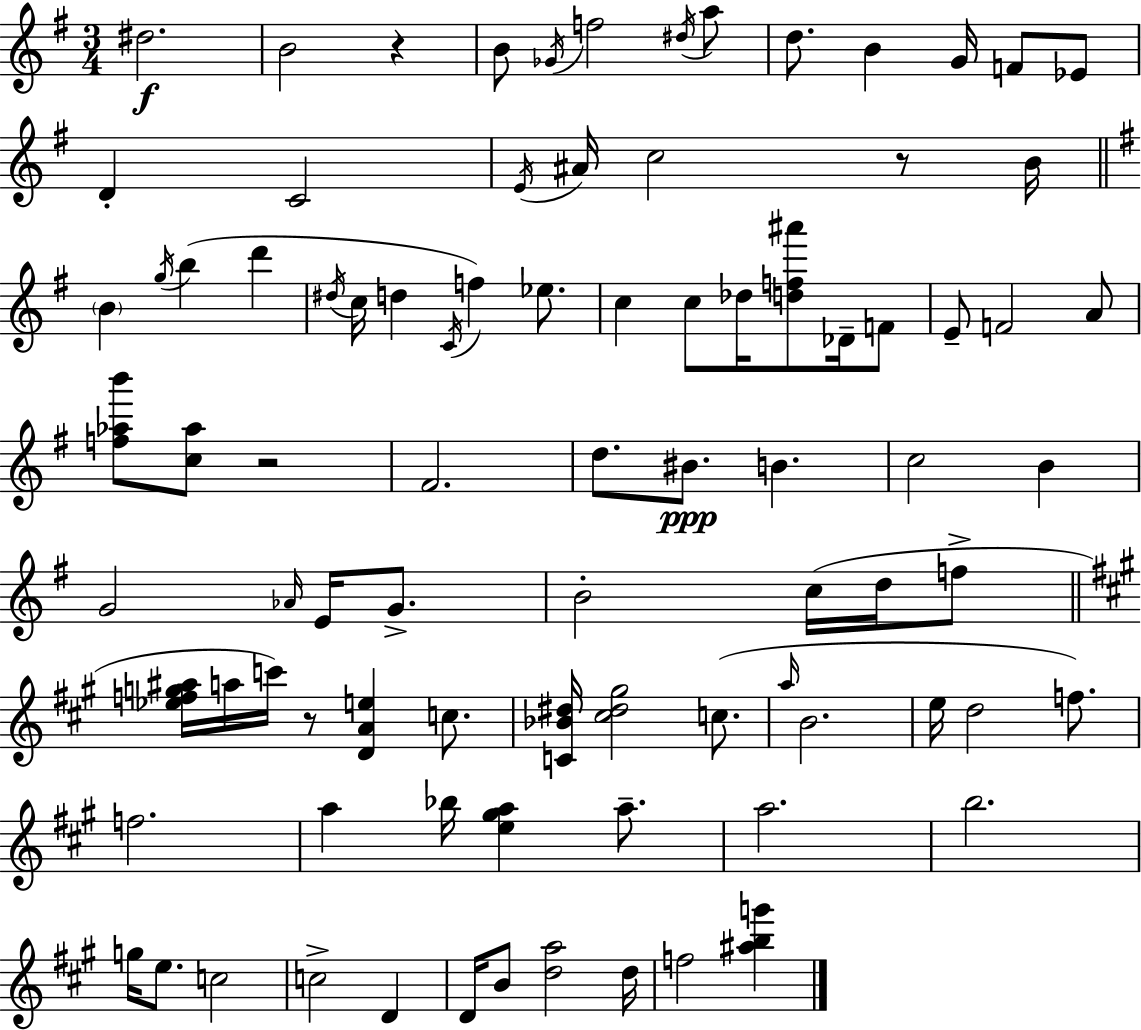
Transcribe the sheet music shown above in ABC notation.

X:1
T:
M:3/4
L:1/8
K:Em
!f!^d6 | B4 z2 | B {/_G/2} =f4 {/^d/2} a | d3/2 B2 G/2 =F _E |
.D2 C4 | {/E/2} ^A/2 c4 z B/2 ||
K:Em
B2 {/g/2} (b2 d'2 | {/^d/2} c/2 =d2 {/C/2} =f2) _e3/2 | c2 c _d/2 [=d=f^a'] !tenuto!_D/2 =F | !tenuto!E =F4 A |
[=f_ab'] [c_a] z4 | F6 | d3/2 !ppp!^B3/2 =B3 | c4 B2 |
G4 {_A/2} E/2 !accent!G3/2 | .B4 (c/2 d/2 !accent!=f ||
K:A
[_e=f=g^a]/2 =a/2 =c'/2) z [D=A=e]2 =c3/2 | [=C_B^d]/2 [^c^dg]4 (=c3/2 | {a/2} B6 | e/2 d4 =f3/2) |
=f6 | a2 _b/2 [ega]2 !tenuto!a3/2 | a6 | b6 |
=g/2 e3/2 =c4 | !accent!=c4 D2 | D/2 B [da]4 d/2 | =f4 [^ab=g']2 |]